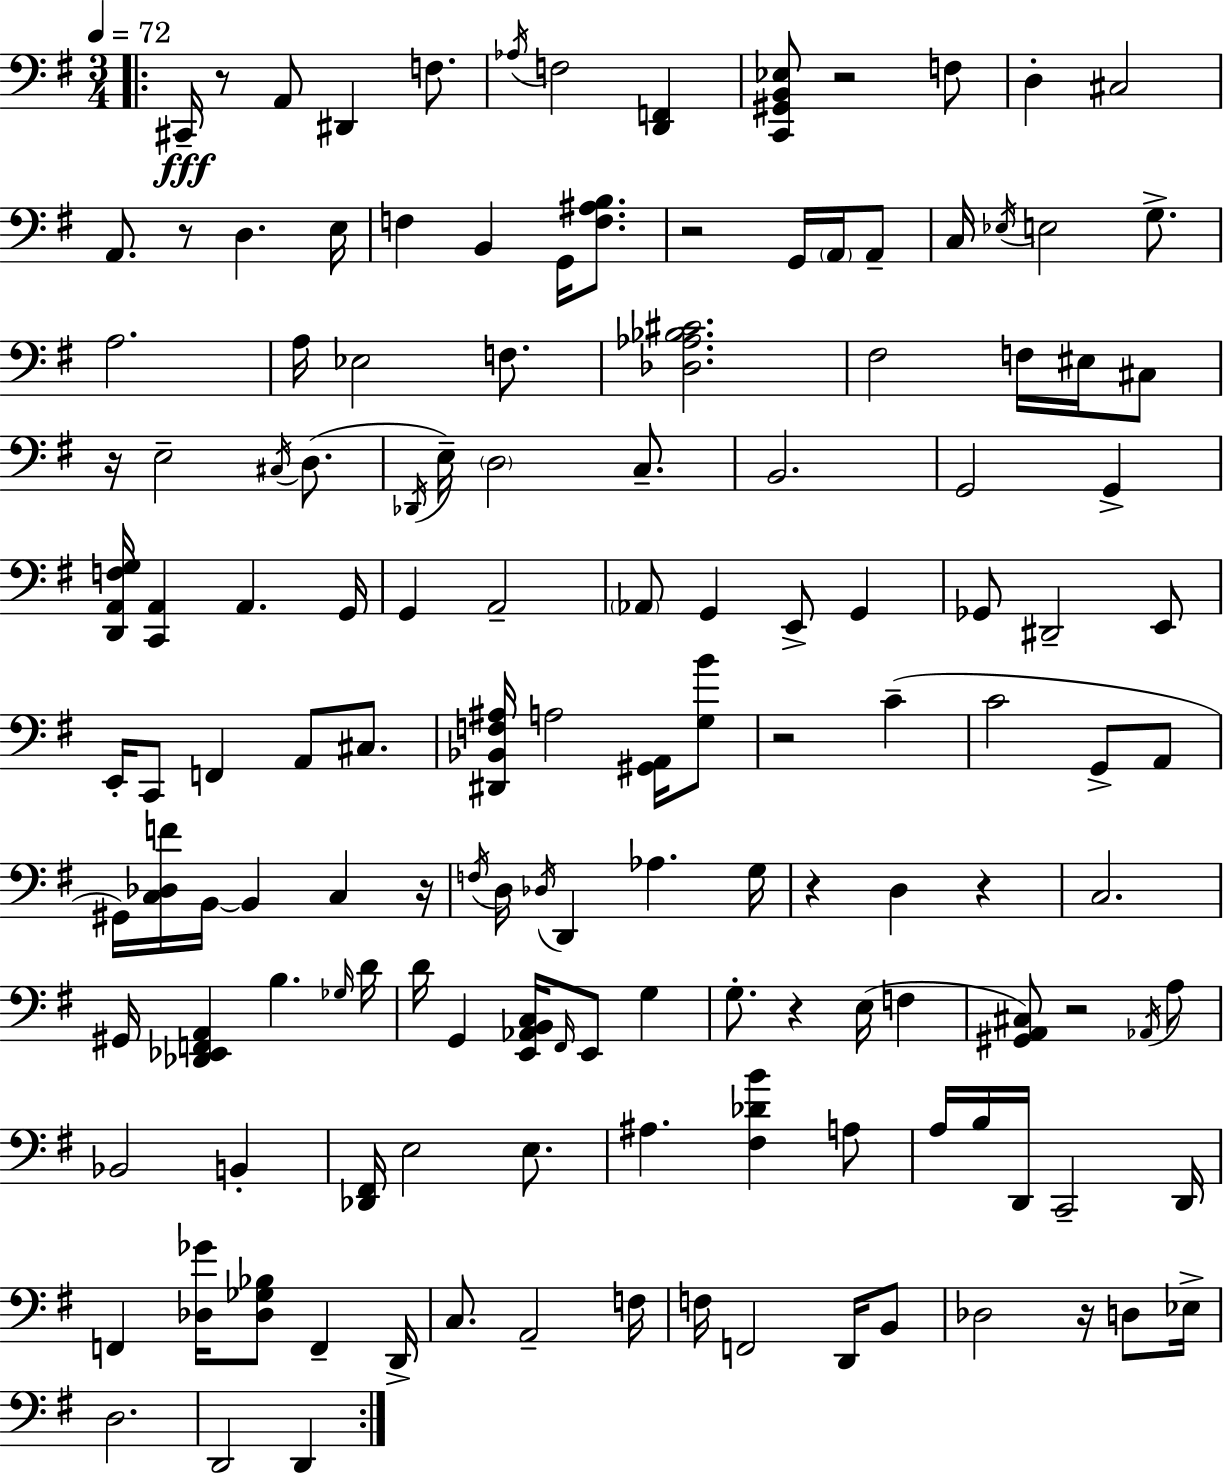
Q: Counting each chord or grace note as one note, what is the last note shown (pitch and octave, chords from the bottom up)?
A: D2